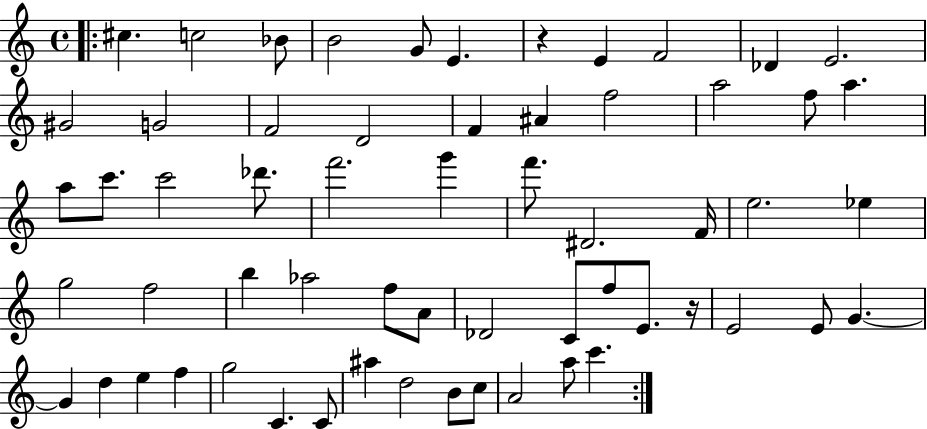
X:1
T:
M:C
L:1/8
K:C
|: ^c3 =c4 _B | B4 G E3 | z2 E2 F4 | _D2 E6 |
^G4 =G4 | F4 D4 | F2 ^A2 f4 | a4 f a3 |
a c'3/2 c'4 _d'3/2 | f'6 g'2 | f'3/2 ^D6 F/2 | e6 _e2 |
g4 f4 | b2 _a4 f =A | _D4 C f E3/2 z/2 | E4 E G3- |
G2 d2 e2 f2 | g4 C3 C | ^a2 d4 B c | A4 a c'3 :|